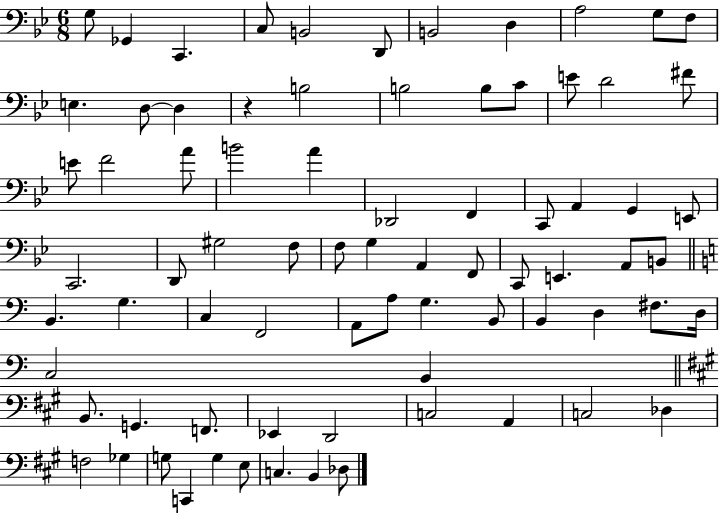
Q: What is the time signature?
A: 6/8